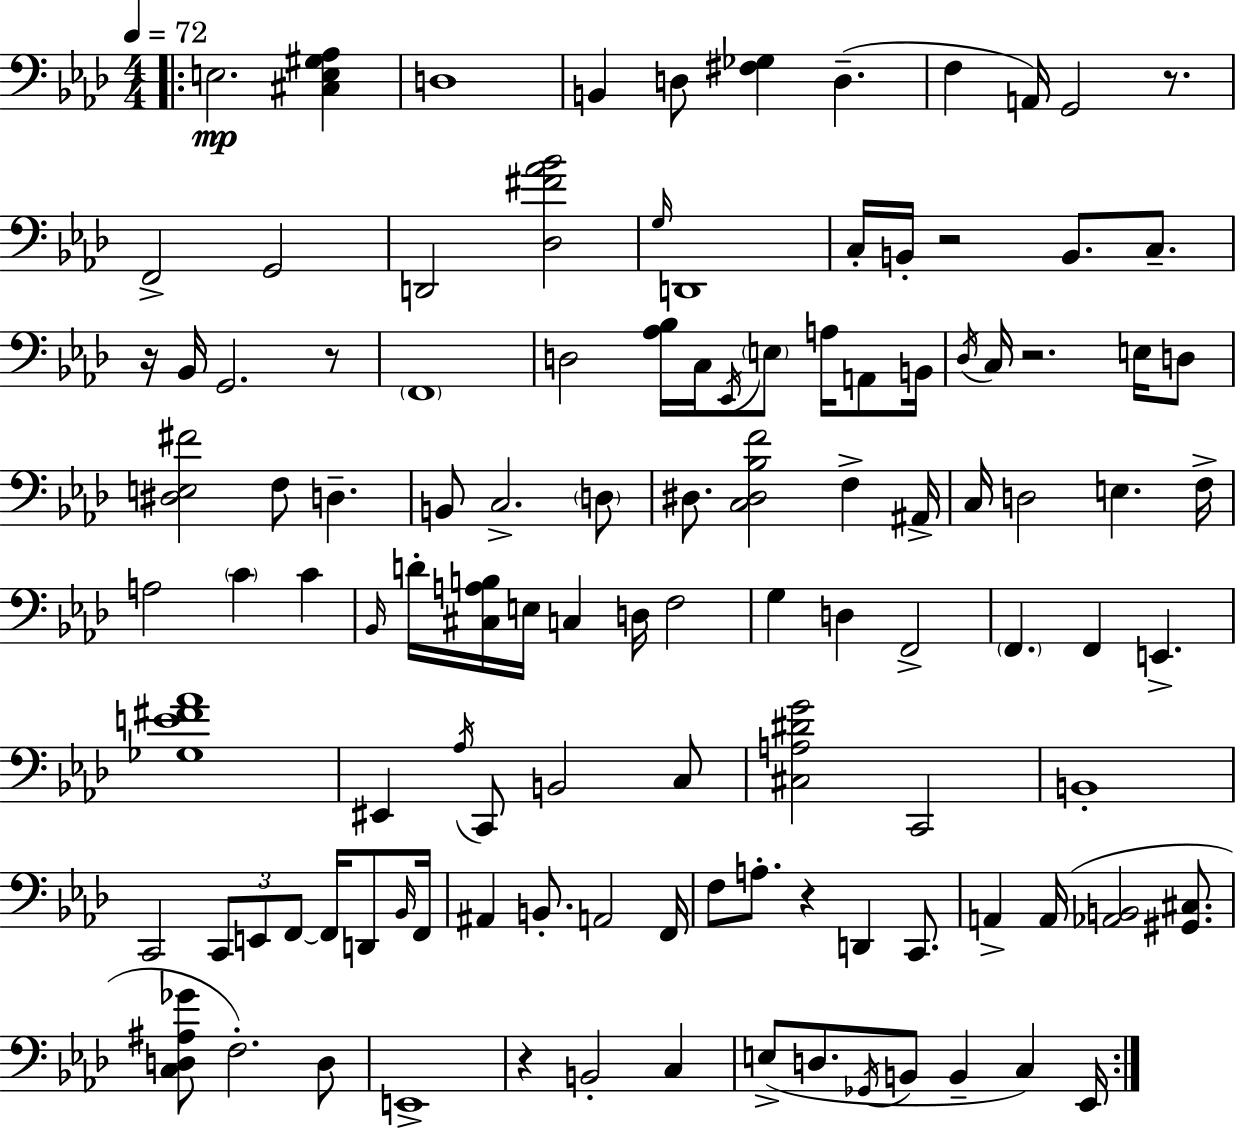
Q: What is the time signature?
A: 4/4